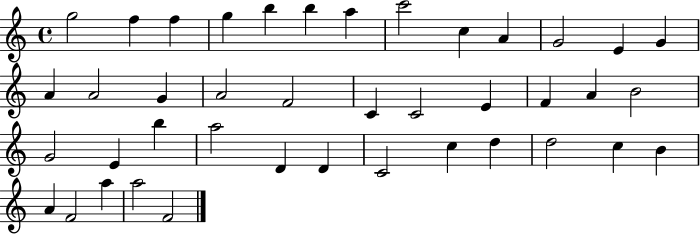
G5/h F5/q F5/q G5/q B5/q B5/q A5/q C6/h C5/q A4/q G4/h E4/q G4/q A4/q A4/h G4/q A4/h F4/h C4/q C4/h E4/q F4/q A4/q B4/h G4/h E4/q B5/q A5/h D4/q D4/q C4/h C5/q D5/q D5/h C5/q B4/q A4/q F4/h A5/q A5/h F4/h